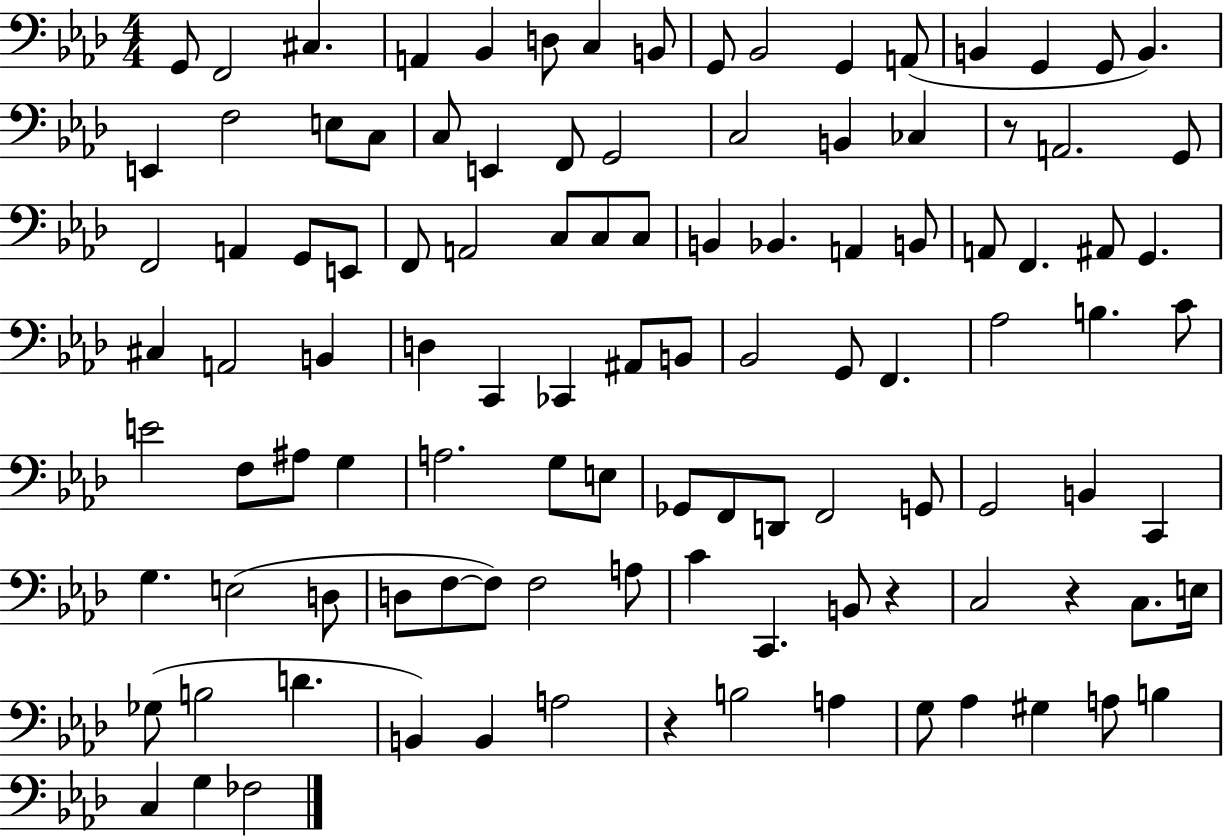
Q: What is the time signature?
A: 4/4